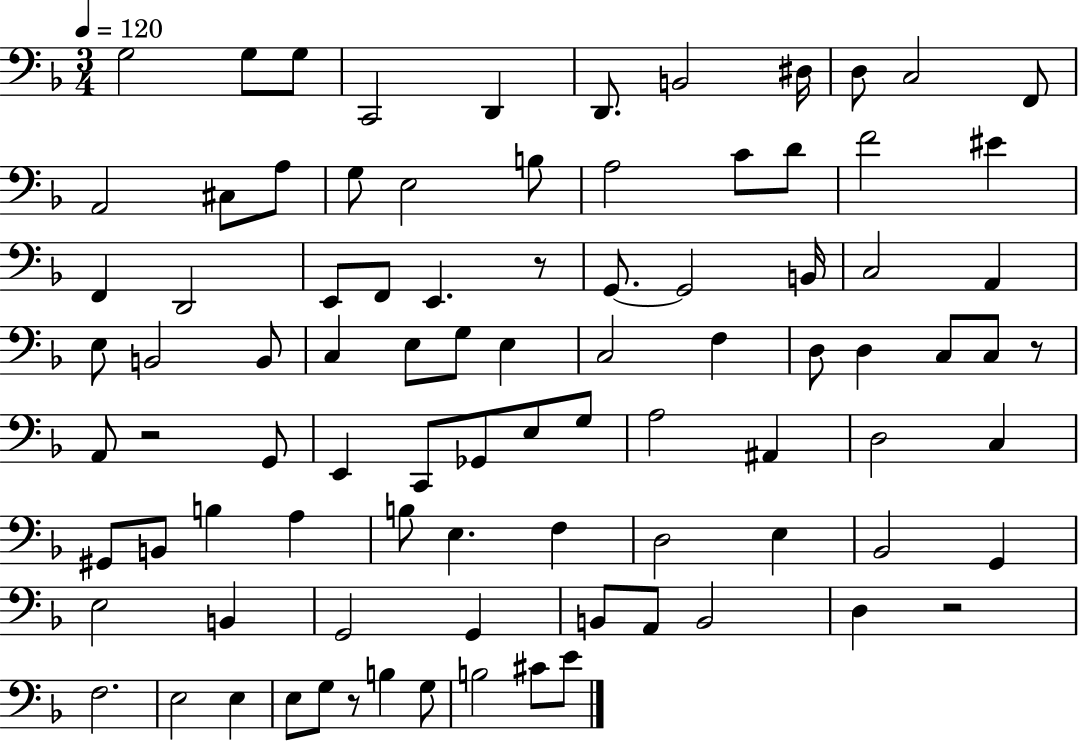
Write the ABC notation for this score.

X:1
T:
M:3/4
L:1/8
Q:1/4=120
K:F clef=bass
G,4 G, G, | C,,4 D,,2 | D,,3/2 =B,,4 ^D,/2 | D, C,4 F,, |
A,,4 ^C, A, | G, E,4 =B, | A,4 C D | F4 ^E2 |
F,,2 D,,4 | E,, F,, E,,3 z | G,,3/2- G,,4 =B,,/2 | C,4 A,,2 |
E, =B,,4 =B,, | C,2 E, G, E,2 | C,4 F,2 | D, D,2 C, C, z |
A,, z4 G,, | E,,2 C,, _G,, E, =G, | A,4 ^A,,2 | D,4 C,2 |
^G,, =B,, =B,2 A,2 | =B, E,3 F,2 | D,4 E,2 | B,,4 G,,2 |
E,4 =B,,2 | G,,4 G,,2 | =B,, A,, =B,,4 | D,2 z4 |
F,6 | E,4 E,2 | E, G, z =B,2 G, | =B,4 ^C E |]